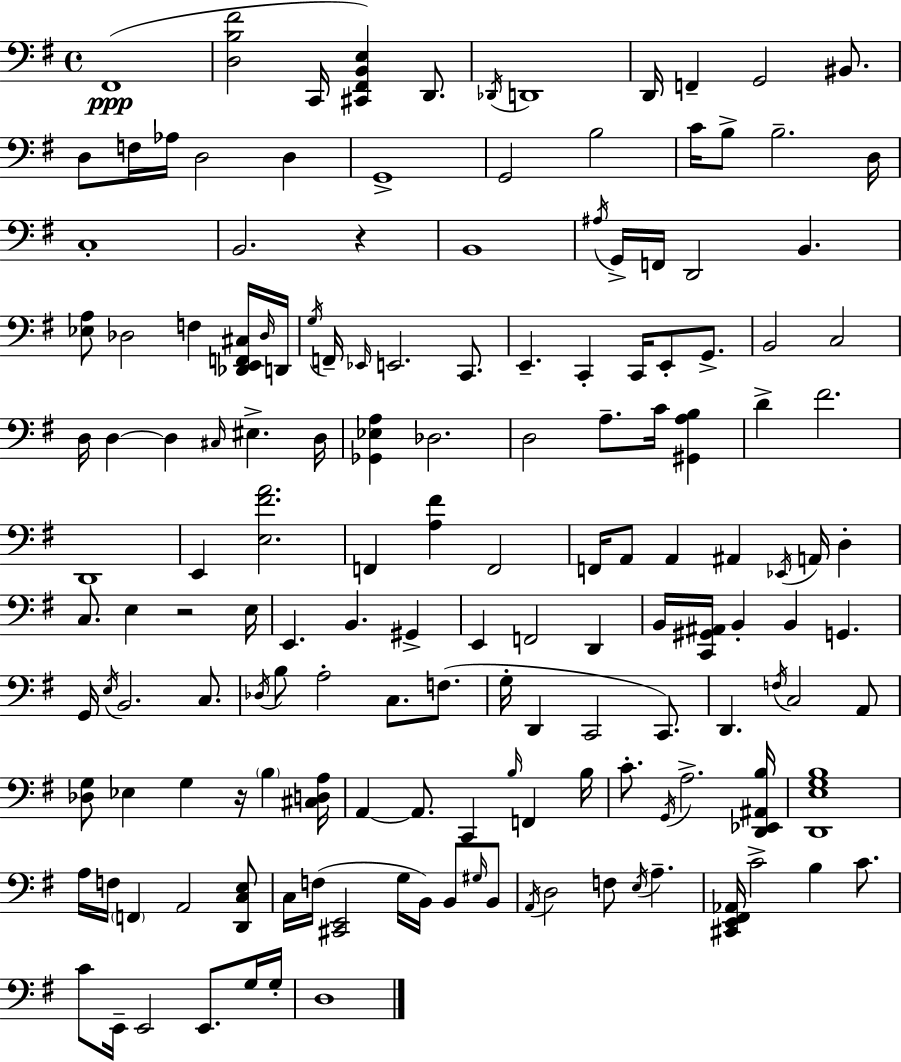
F#2/w [D3,B3,F#4]/h C2/s [C#2,F#2,B2,E3]/q D2/e. {Db2/s} D2/w D2/s F2/q G2/h B#2/e. D3/e F3/s Ab3/s D3/h D3/q G2/w G2/h B3/h C4/s B3/e B3/h. D3/s C3/w B2/h. R/q B2/w {A#3/s} G2/s F2/s D2/h B2/q. [Eb3,A3]/e Db3/h F3/q [Db2,E2,F2,C#3]/s {Db3/s} D2/s {G3/s} F2/s {Eb2/s} E2/h. C2/e. E2/q. C2/q C2/s E2/e G2/e. B2/h C3/h D3/s D3/q D3/q {C#3/s} E#3/q. D3/s [Gb2,Eb3,A3]/q Db3/h. D3/h A3/e. C4/s [G#2,A3,B3]/q D4/q F#4/h. D2/w E2/q [E3,F#4,A4]/h. F2/q [A3,F#4]/q F2/h F2/s A2/e A2/q A#2/q {Eb2/s} A2/s D3/q C3/e. E3/q R/h E3/s E2/q. B2/q. G#2/q E2/q F2/h D2/q B2/s [C2,G#2,A#2]/s B2/q B2/q G2/q. G2/s {E3/s} B2/h. C3/e. {Db3/s} B3/e A3/h C3/e. F3/e. G3/s D2/q C2/h C2/e. D2/q. {F3/s} C3/h A2/e [Db3,G3]/e Eb3/q G3/q R/s B3/q [C#3,D3,A3]/s A2/q A2/e. C2/q {B3/s} F2/q B3/s C4/e. {G2/s} A3/h. [D2,Eb2,A#2,B3]/s [D2,E3,G3,B3]/w A3/s F3/s F2/q A2/h [D2,C3,E3]/e C3/s F3/s [C#2,E2]/h G3/s B2/s B2/e {G#3/s} B2/e {A2/s} D3/h F3/e {E3/s} A3/q. [C#2,E2,F#2,Ab2]/s C4/h B3/q C4/e. C4/e E2/s E2/h E2/e. G3/s G3/s D3/w